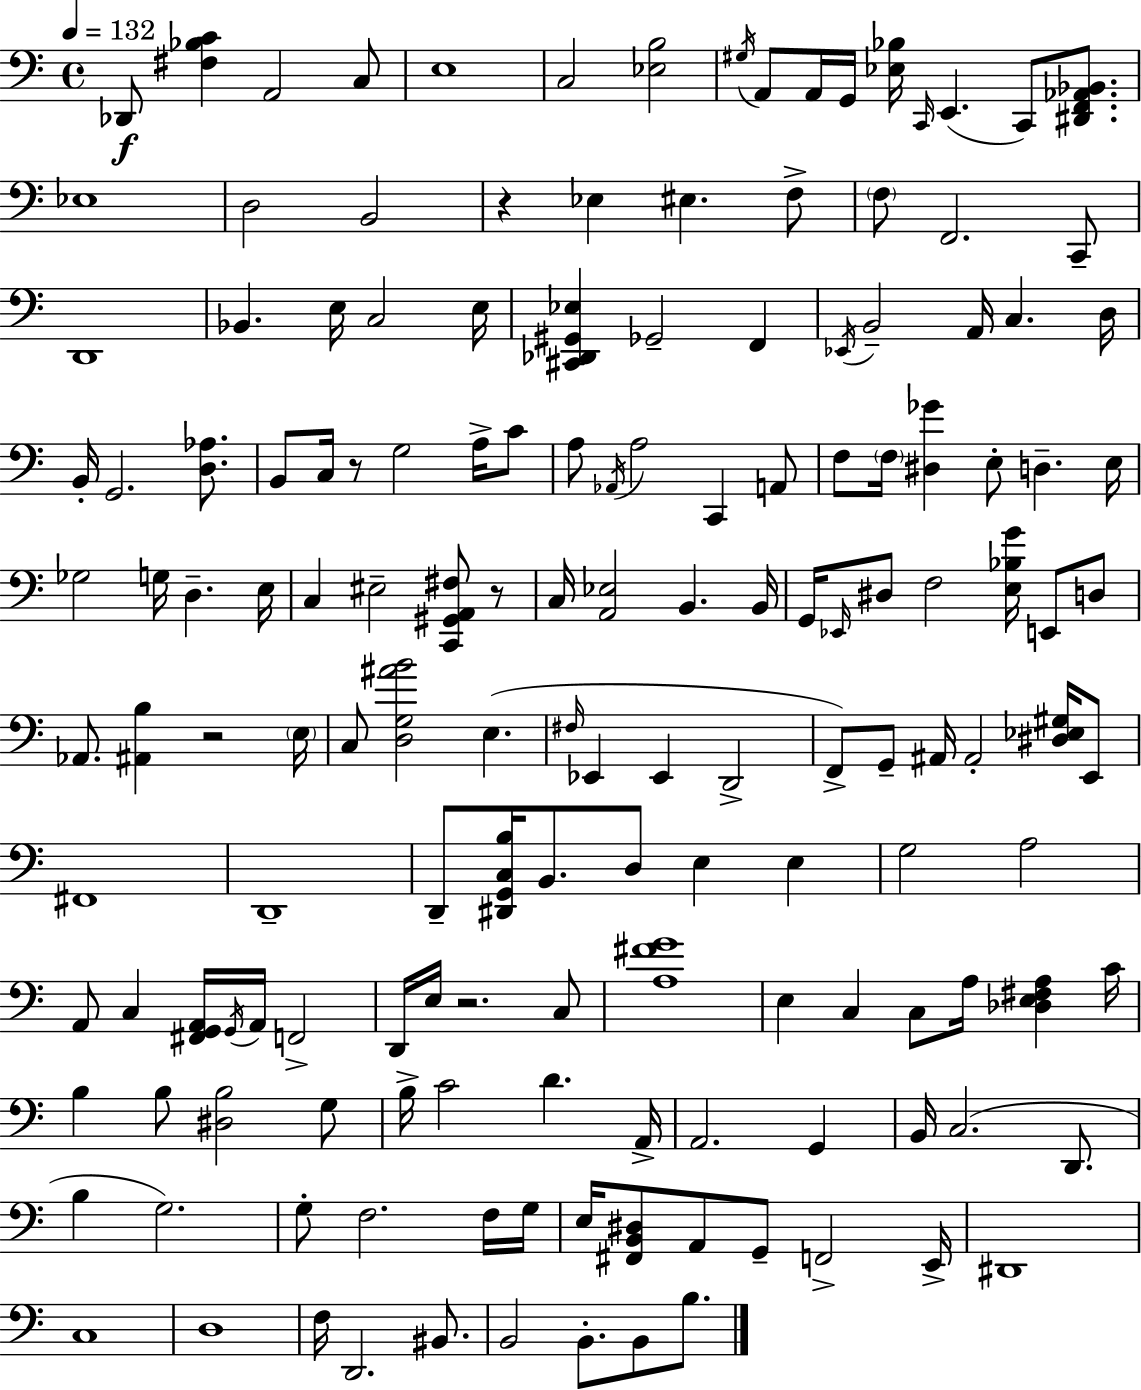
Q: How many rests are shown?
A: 5